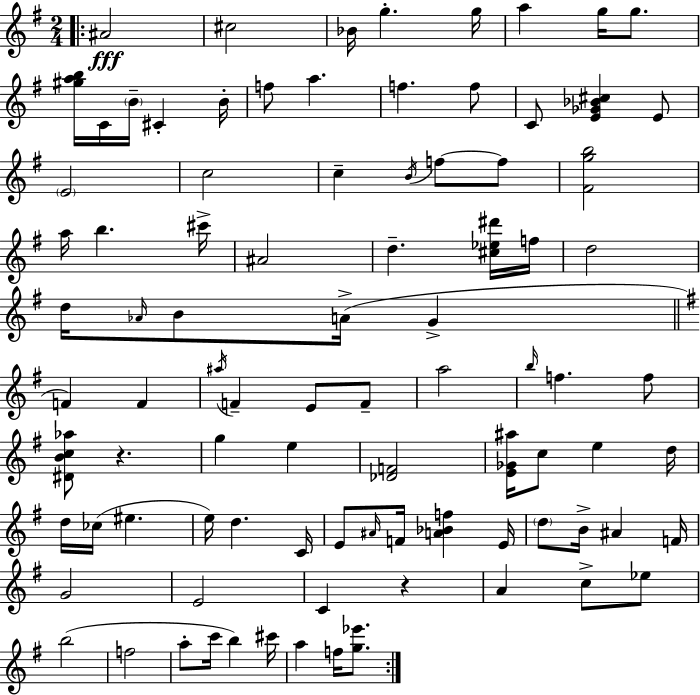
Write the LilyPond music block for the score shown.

{
  \clef treble
  \numericTimeSignature
  \time 2/4
  \key e \minor
  \repeat volta 2 { \bar ".|:" ais'2\fff | cis''2 | bes'16 g''4.-. g''16 | a''4 g''16 g''8. | \break <gis'' a'' b''>16 c'16 \parenthesize b'16-- cis'4-. b'16-. | f''8 a''4. | f''4. f''8 | c'8 <e' ges' bes' cis''>4 e'8 | \break \parenthesize e'2 | c''2 | c''4-- \acciaccatura { b'16 } f''8~ f''8 | <fis' g'' b''>2 | \break a''16 b''4. cis'''16-> | ais'2 | d''4.-- <cis'' ees'' dis'''>16 f''16 | d''2 | \break d''16 \grace { aes'16 } b'8 a'16->( g'4-> | \bar "||" \break \key g \major f'4) f'4 | \acciaccatura { ais''16 } f'4-- e'8 f'8-- | a''2 | \grace { b''16 } f''4. f''8 | \break <dis' b' c'' aes''>8 r4. | g''4 e''4 | <des' f'>2 | <e' ges' ais''>16 c''8 e''4 d''16 | \break d''16 ces''16( eis''4. | e''16) d''4. c'16 | e'8 \grace { ais'16 } f'16 <a' bes' f''>4 e'16 | \parenthesize d''8 b'16-> ais'4 f'16 | \break g'2 | e'2 | c'4 r4 | a'4 c''8-> ees''8 | \break b''2( | f''2 | a''8-. c'''16 b''4) cis'''16 | a''4 f''16 <g'' ees'''>8. | \break }
}